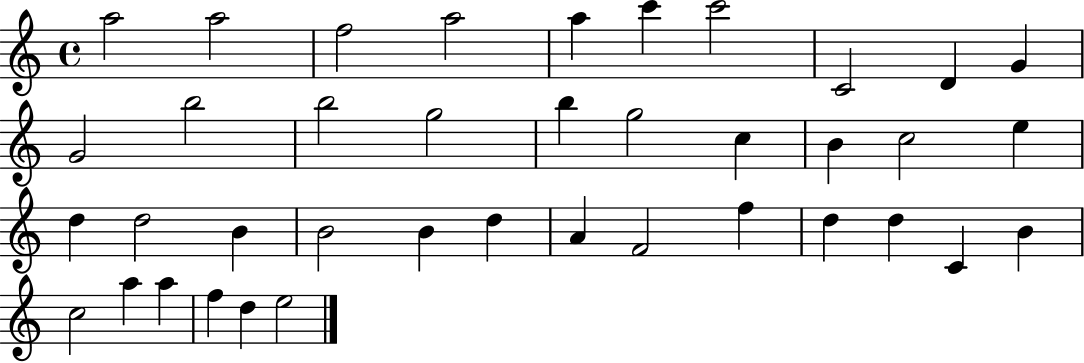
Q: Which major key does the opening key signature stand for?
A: C major